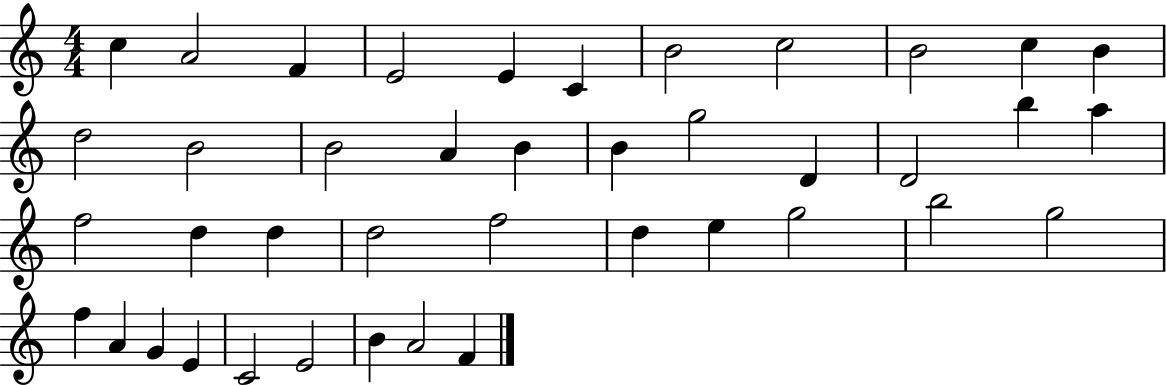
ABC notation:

X:1
T:
M:4/4
L:1/8
K:C
c2 A4 F2 | E4 E2 C2 | B4 c4 | B4 c2 B2 |
d4 B4 | B4 A2 B2 | B2 g4 D2 | D4 b2 a2 |
f4 d2 d2 | d4 f4 | d2 e2 g4 | b4 g4 |
f2 A2 G2 E2 | C4 E4 | B2 A4 F2 |]